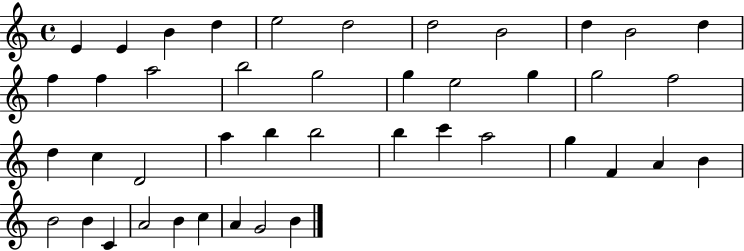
{
  \clef treble
  \time 4/4
  \defaultTimeSignature
  \key c \major
  e'4 e'4 b'4 d''4 | e''2 d''2 | d''2 b'2 | d''4 b'2 d''4 | \break f''4 f''4 a''2 | b''2 g''2 | g''4 e''2 g''4 | g''2 f''2 | \break d''4 c''4 d'2 | a''4 b''4 b''2 | b''4 c'''4 a''2 | g''4 f'4 a'4 b'4 | \break b'2 b'4 c'4 | a'2 b'4 c''4 | a'4 g'2 b'4 | \bar "|."
}